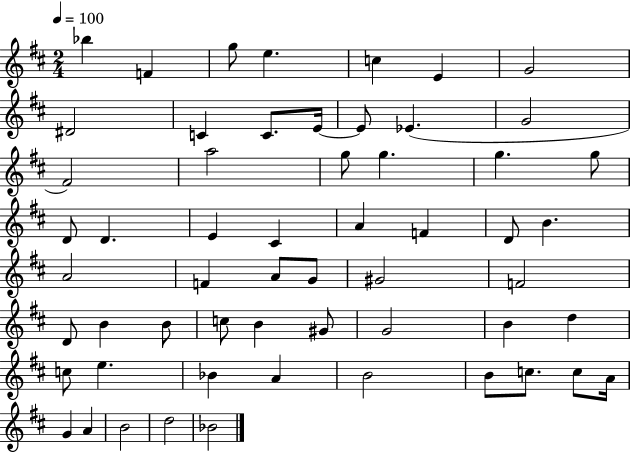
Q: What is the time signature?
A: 2/4